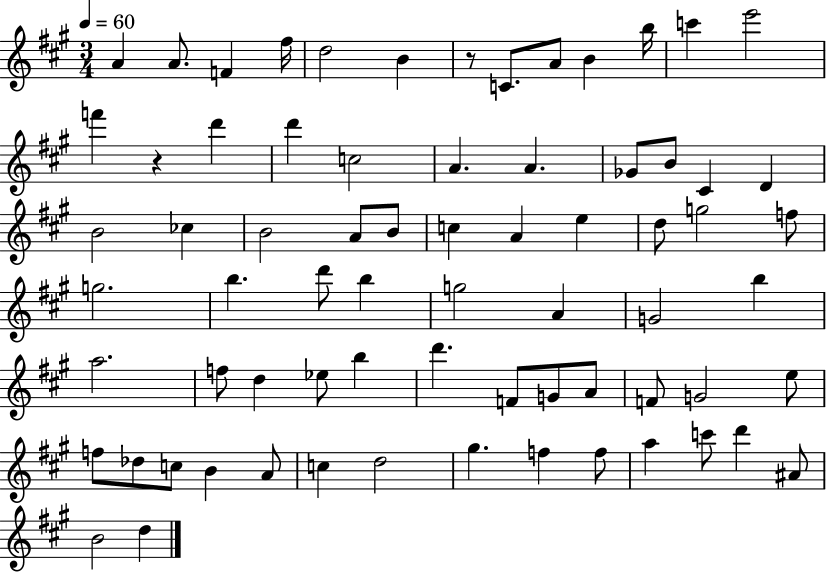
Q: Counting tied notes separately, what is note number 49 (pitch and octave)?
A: G4